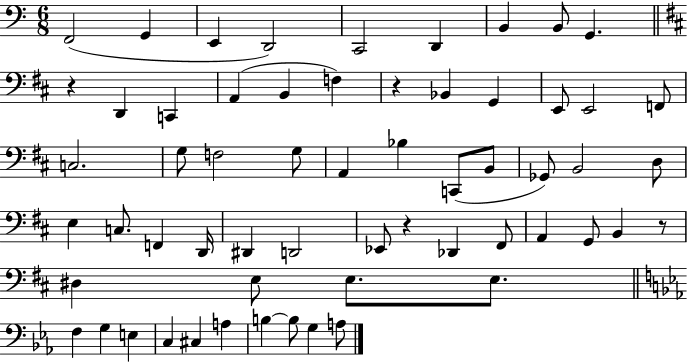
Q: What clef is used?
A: bass